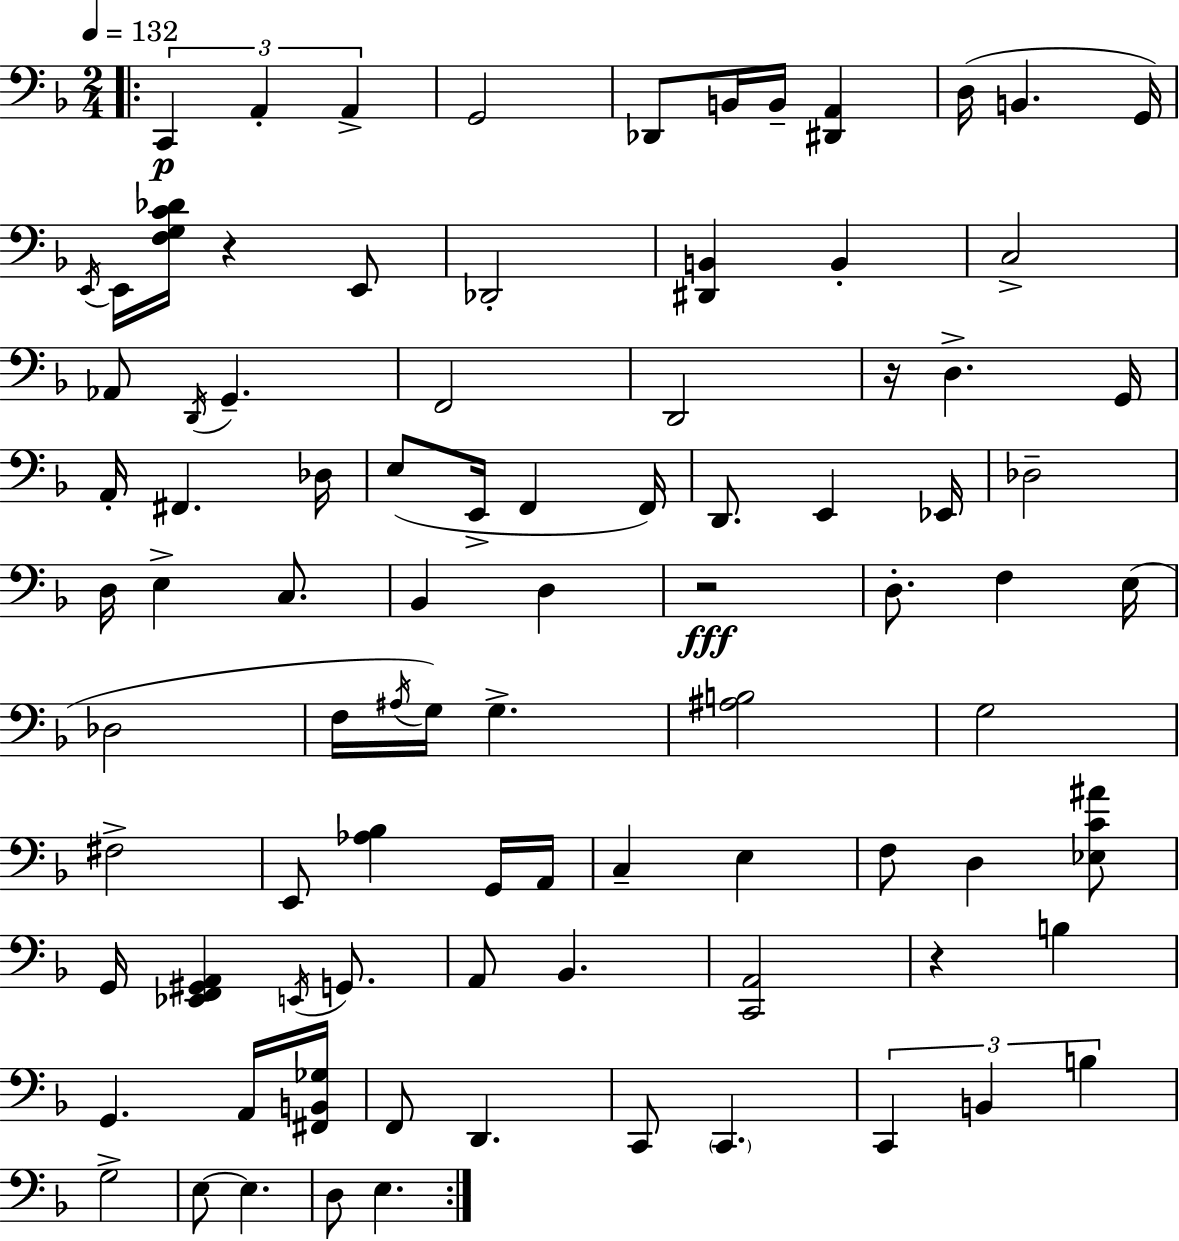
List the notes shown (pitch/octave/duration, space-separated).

3(C2/q A2/q A2/q) G2/h Db2/e B2/s B2/s [D#2,A2]/q D3/s B2/q. G2/s {E2/s} E2/s [F3,G3,C4,Db4]/s R/q E2/e Db2/h [D#2,B2]/q B2/q C3/h Ab2/e {D2/s} G2/q. F2/h D2/h R/s D3/q. G2/s A2/s F#2/q. Db3/s E3/e E2/s F2/q F2/s D2/e. E2/q Eb2/s Db3/h D3/s E3/q C3/e. Bb2/q D3/q R/h D3/e. F3/q E3/s Db3/h F3/s {A#3/s} G3/s G3/q. [A#3,B3]/h G3/h F#3/h E2/e [Ab3,Bb3]/q G2/s A2/s C3/q E3/q F3/e D3/q [Eb3,C4,A#4]/e G2/s [Eb2,F2,G#2,A2]/q {E2/s} G2/e. A2/e Bb2/q. [C2,A2]/h R/q B3/q G2/q. A2/s [F#2,B2,Gb3]/s F2/e D2/q. C2/e C2/q. 3(C2/q B2/q B3/q) G3/h E3/e E3/q. D3/e E3/q.